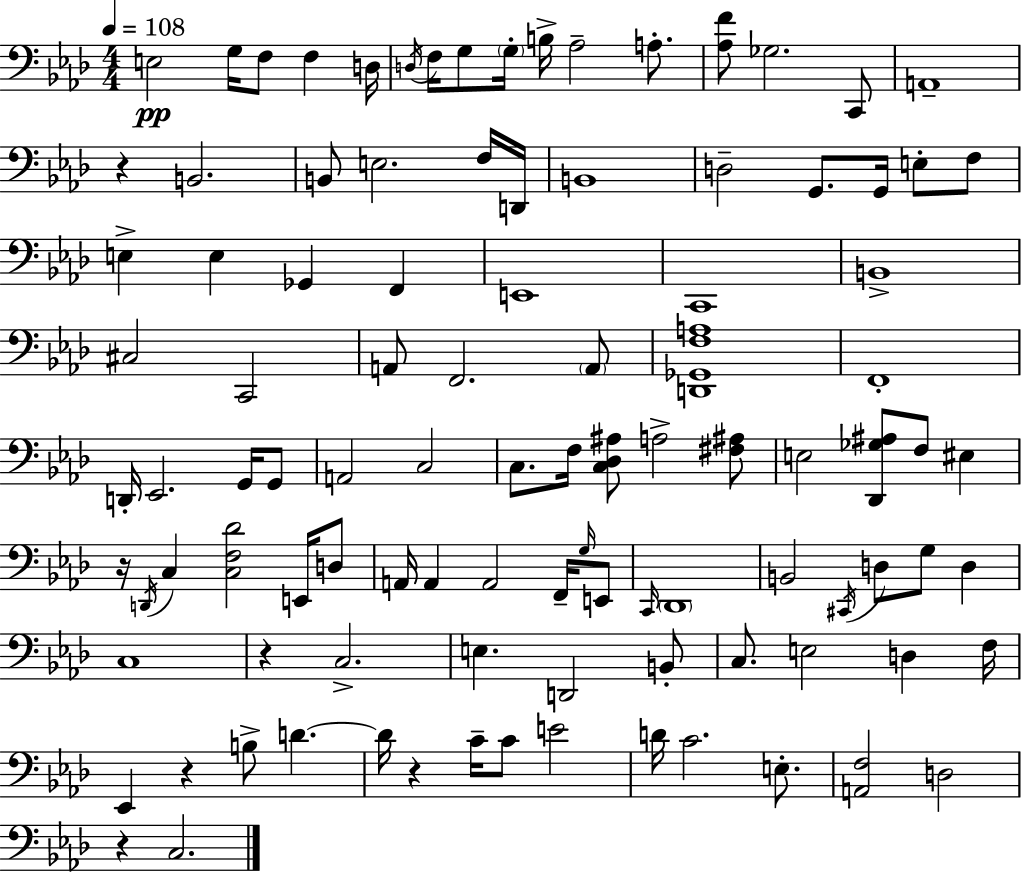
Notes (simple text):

E3/h G3/s F3/e F3/q D3/s {D3/s} F3/s G3/e G3/s B3/s Ab3/h A3/e. [Ab3,F4]/e Gb3/h. C2/e A2/w R/q B2/h. B2/e E3/h. F3/s D2/s B2/w D3/h G2/e. G2/s E3/e F3/e E3/q E3/q Gb2/q F2/q E2/w C2/w B2/w C#3/h C2/h A2/e F2/h. A2/e [D2,Gb2,F3,A3]/w F2/w D2/s Eb2/h. G2/s G2/e A2/h C3/h C3/e. F3/s [C3,Db3,A#3]/e A3/h [F#3,A#3]/e E3/h [Db2,Gb3,A#3]/e F3/e E#3/q R/s {D2/s} C3/q [C3,F3,Db4]/h E2/s D3/e A2/s A2/q A2/h F2/s {G3/s} E2/e {C2/s} Db2/w B2/h {C#2/s} D3/e G3/e D3/q C3/w R/q C3/h. E3/q. D2/h B2/e C3/e. E3/h D3/q F3/s Eb2/q R/q B3/e D4/q. D4/s R/q C4/s C4/e E4/h D4/s C4/h. E3/e. [A2,F3]/h D3/h R/q C3/h.